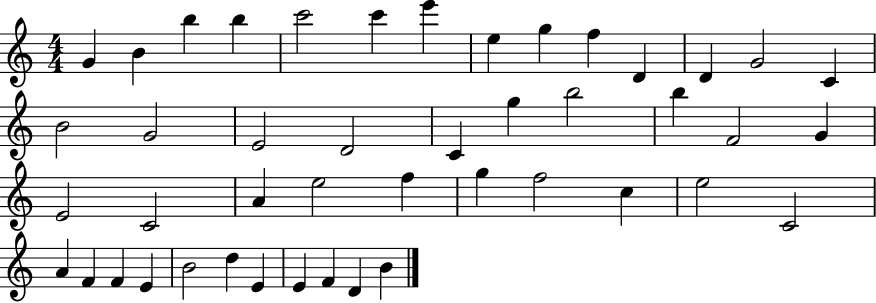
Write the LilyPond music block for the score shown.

{
  \clef treble
  \numericTimeSignature
  \time 4/4
  \key c \major
  g'4 b'4 b''4 b''4 | c'''2 c'''4 e'''4 | e''4 g''4 f''4 d'4 | d'4 g'2 c'4 | \break b'2 g'2 | e'2 d'2 | c'4 g''4 b''2 | b''4 f'2 g'4 | \break e'2 c'2 | a'4 e''2 f''4 | g''4 f''2 c''4 | e''2 c'2 | \break a'4 f'4 f'4 e'4 | b'2 d''4 e'4 | e'4 f'4 d'4 b'4 | \bar "|."
}